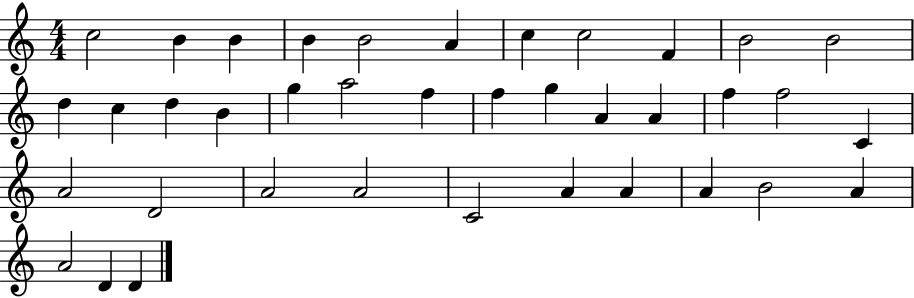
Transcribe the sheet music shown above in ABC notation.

X:1
T:
M:4/4
L:1/8
K:C
c4 B2 B2 | B2 B4 A2 | c2 c4 F2 | B4 B4 |
d2 c2 d2 B2 | g2 a4 f2 | f2 g2 A2 A2 | f2 f4 C2 |
A4 D4 | A4 A4 | C4 A2 A2 | A2 B4 A2 |
A4 D2 D2 |]